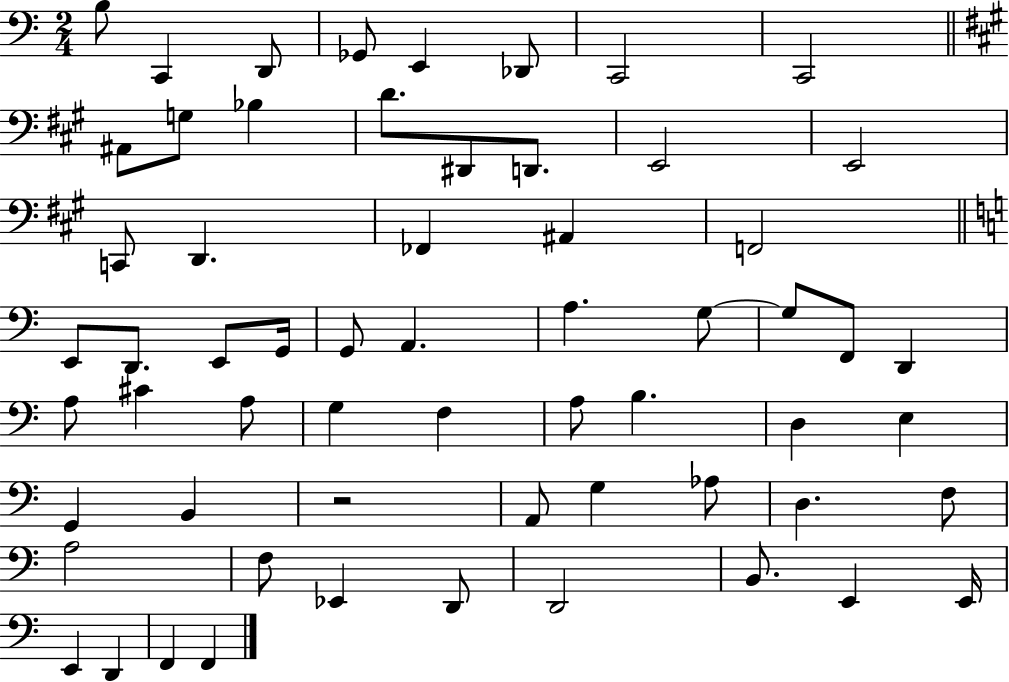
X:1
T:
M:2/4
L:1/8
K:C clef=bass
B, C,,2 D,, | _G,, E,,2 _D,, | C,,4 | C,,4 ||
K:A clef=bass
^A,, =G, _B,2 | D3/2 ^D,, =D,,3/2 | E,,4 | E,,4 |
=C,, D,,3 | _F,,2 ^A,,2 | =F,,4 ||
K:C clef=bass
E,, D,,3/2 E,, G,,/2 | G,, A,,3 | A,3 G,- | G, F,, D,,2 |
A, ^C2 A, | G,2 F,2 | A, B,3 | D,2 E,2 |
G,,2 B,,2 | z4 | A,, G,2 _A, | D,3 F, |
A,4 | F, _E,,2 D,, | D,,4 | B,,3/2 E,,2 E,,/2 |
E,,2 D,,2 | F,,2 F,,2 |]